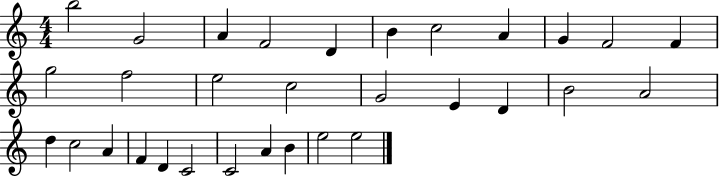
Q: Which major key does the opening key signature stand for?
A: C major